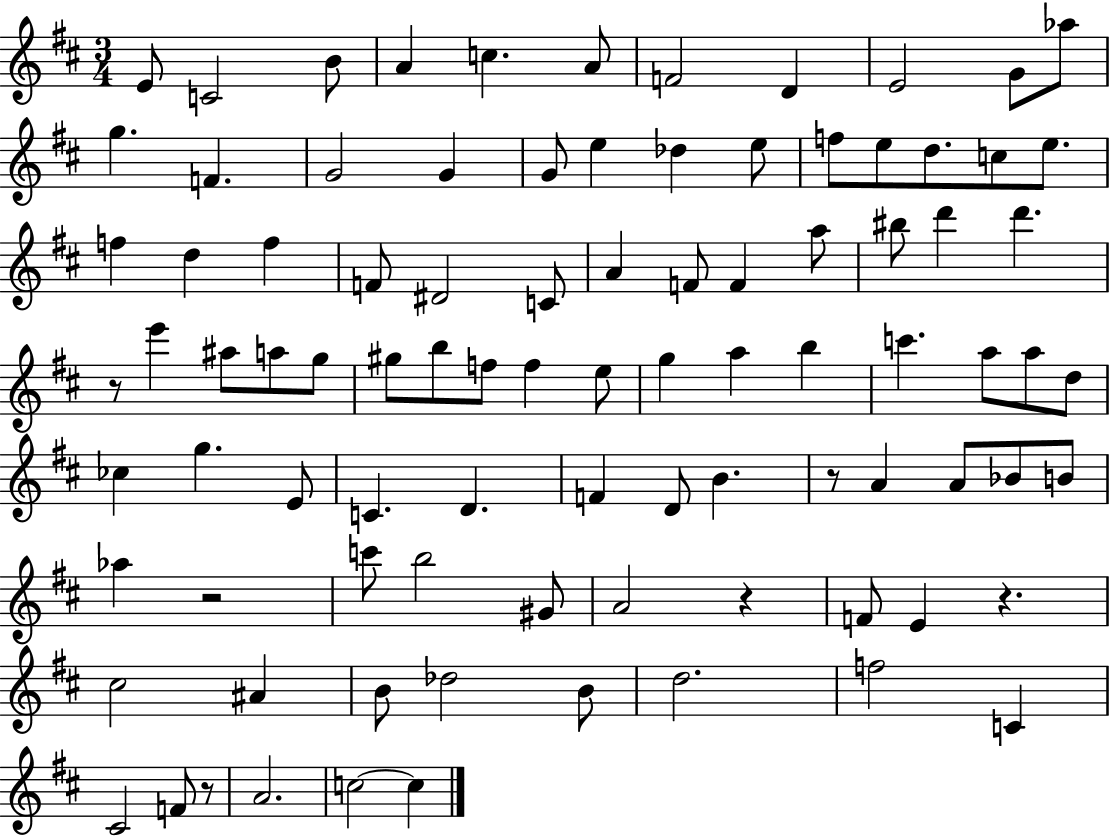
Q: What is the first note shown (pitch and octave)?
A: E4